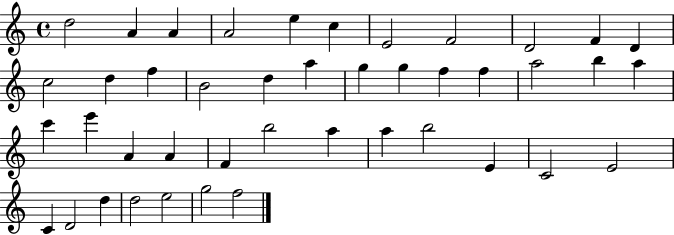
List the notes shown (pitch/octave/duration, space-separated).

D5/h A4/q A4/q A4/h E5/q C5/q E4/h F4/h D4/h F4/q D4/q C5/h D5/q F5/q B4/h D5/q A5/q G5/q G5/q F5/q F5/q A5/h B5/q A5/q C6/q E6/q A4/q A4/q F4/q B5/h A5/q A5/q B5/h E4/q C4/h E4/h C4/q D4/h D5/q D5/h E5/h G5/h F5/h